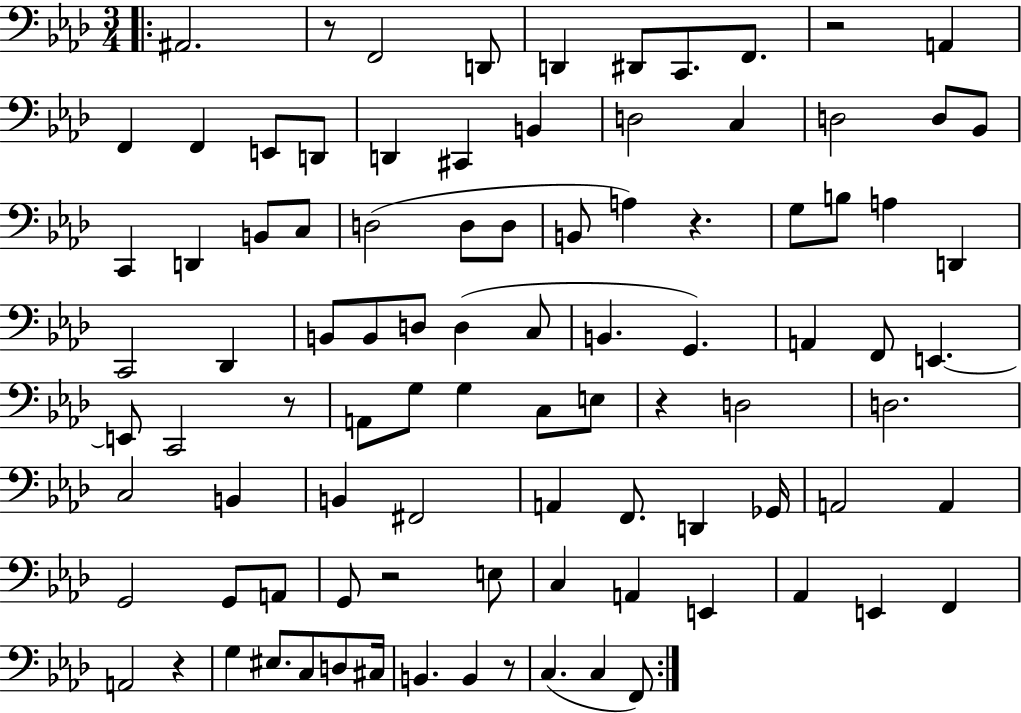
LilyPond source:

{
  \clef bass
  \numericTimeSignature
  \time 3/4
  \key aes \major
  \repeat volta 2 { \bar ".|:" ais,2. | r8 f,2 d,8 | d,4 dis,8 c,8. f,8. | r2 a,4 | \break f,4 f,4 e,8 d,8 | d,4 cis,4 b,4 | d2 c4 | d2 d8 bes,8 | \break c,4 d,4 b,8 c8 | d2( d8 d8 | b,8 a4) r4. | g8 b8 a4 d,4 | \break c,2 des,4 | b,8 b,8 d8 d4( c8 | b,4. g,4.) | a,4 f,8 e,4.~ | \break e,8 c,2 r8 | a,8 g8 g4 c8 e8 | r4 d2 | d2. | \break c2 b,4 | b,4 fis,2 | a,4 f,8. d,4 ges,16 | a,2 a,4 | \break g,2 g,8 a,8 | g,8 r2 e8 | c4 a,4 e,4 | aes,4 e,4 f,4 | \break a,2 r4 | g4 eis8. c8 d8 cis16 | b,4. b,4 r8 | c4.( c4 f,8) | \break }
}